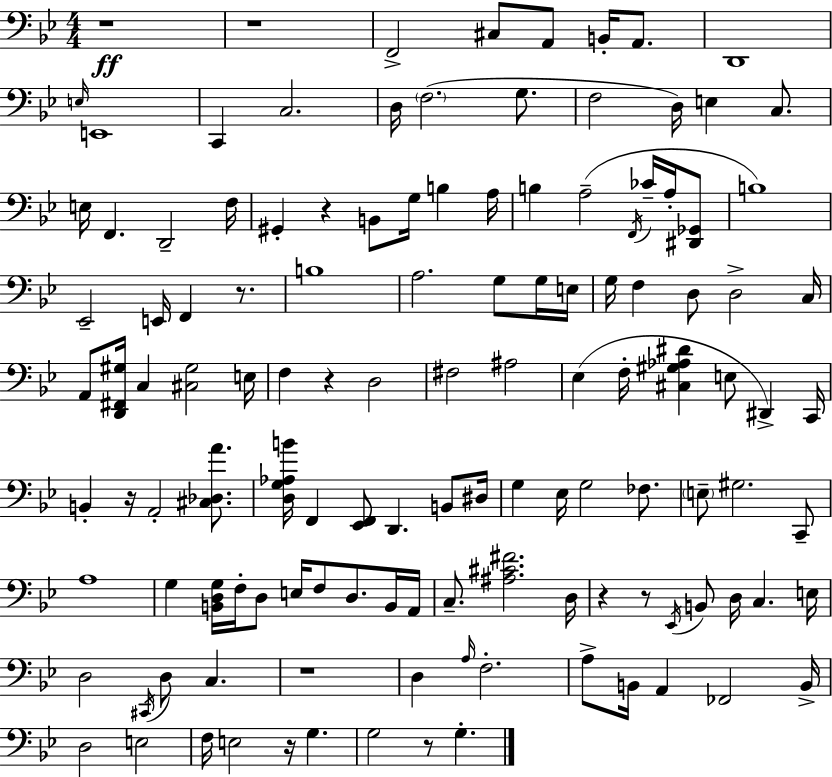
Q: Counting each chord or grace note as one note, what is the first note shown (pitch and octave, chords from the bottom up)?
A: F2